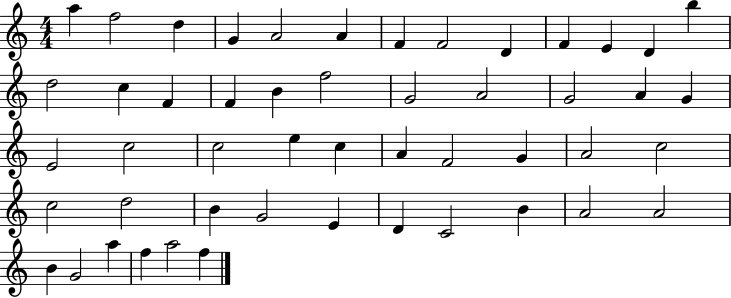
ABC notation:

X:1
T:
M:4/4
L:1/8
K:C
a2 f4 d2 | G2 A4 A2 | F2 F4 D2 | F2 E2 D2 b2 |
d4 c2 F2 | F2 B2 f4 | G4 A4 | G4 A2 G2 |
E4 c4 | c4 e2 c2 | A2 F4 G2 | A4 c4 |
c4 d4 | B2 G4 E2 | D2 C4 B2 | A4 A4 |
B2 G4 a2 | f2 a4 f2 |]